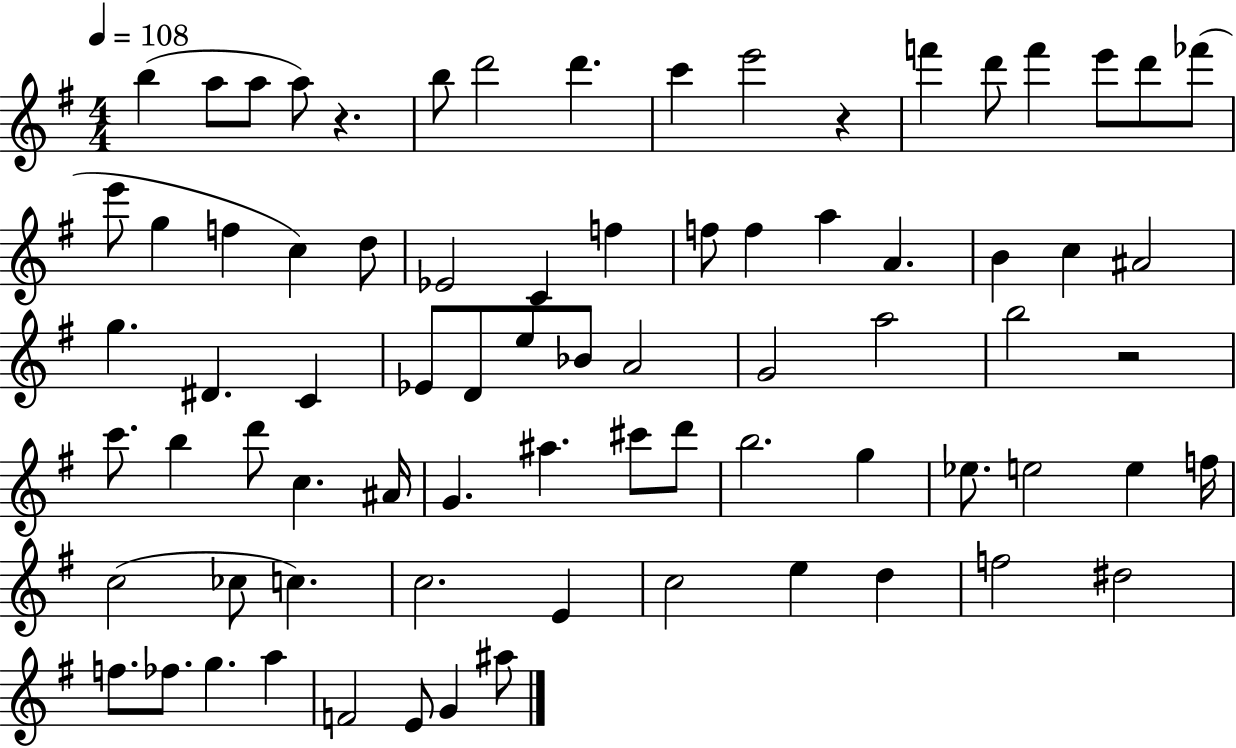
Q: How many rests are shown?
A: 3